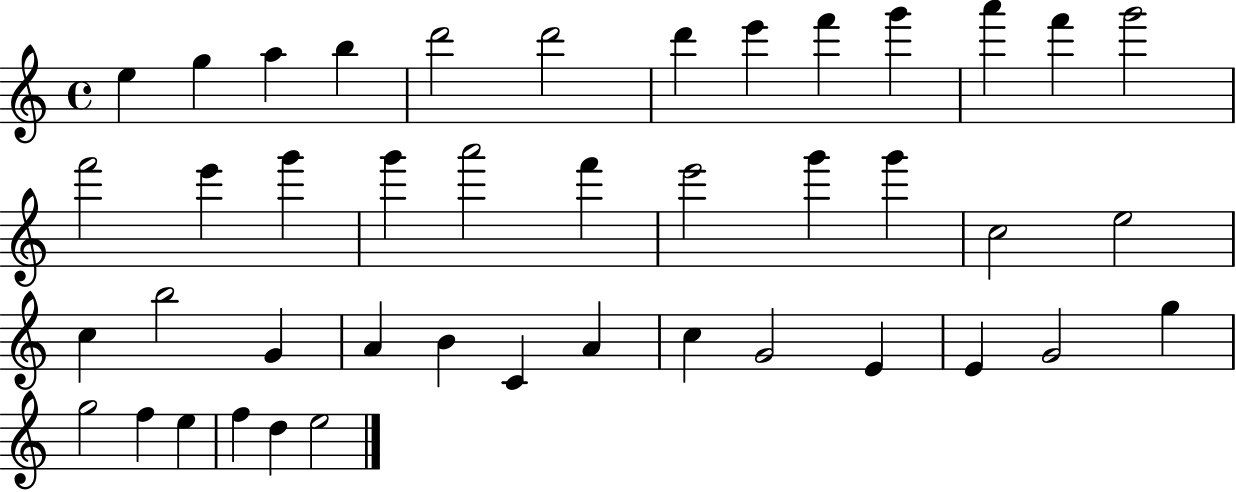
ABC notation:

X:1
T:
M:C
L:1/8
K:C
e2 g2 a2 b2 | d'4 d'4 | d'2 e'2 f'2 g'2 | a'2 f'2 g'4 |
f'4 e'2 g'2 | g'2 a'4 f'2 | e'4 g'2 g'2 | c4 e4 |
c2 b4 G2 | A2 B2 C2 A2 | c2 G4 E2 | E2 G4 g2 |
g4 f2 e2 | f2 d2 e4 |]